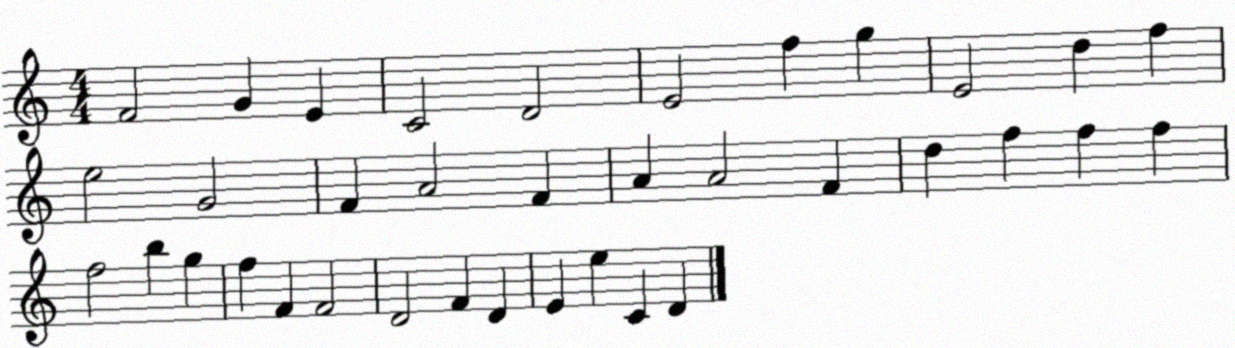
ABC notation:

X:1
T:
M:4/4
L:1/8
K:C
F4 G2 E2 | C4 D4 | E4 f2 g2 | E4 d2 f2 |
e4 G4 | F2 A4 F2 | A2 A4 F2 | d2 f2 f2 f2 |
f4 b2 g2 | f2 F2 F4 | D4 F2 D2 | E2 e2 C2 D2 |]